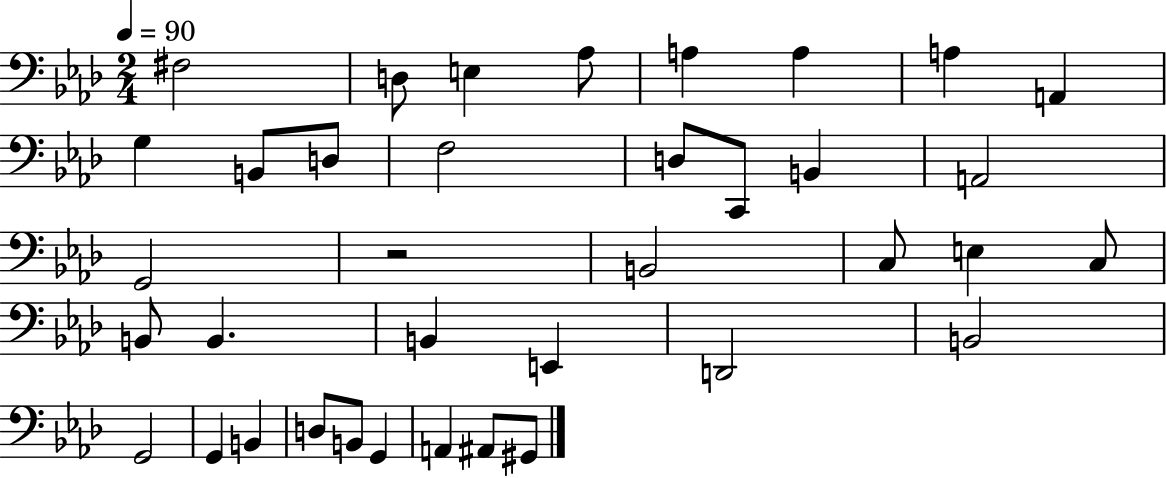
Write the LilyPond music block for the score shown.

{
  \clef bass
  \numericTimeSignature
  \time 2/4
  \key aes \major
  \tempo 4 = 90
  fis2 | d8 e4 aes8 | a4 a4 | a4 a,4 | \break g4 b,8 d8 | f2 | d8 c,8 b,4 | a,2 | \break g,2 | r2 | b,2 | c8 e4 c8 | \break b,8 b,4. | b,4 e,4 | d,2 | b,2 | \break g,2 | g,4 b,4 | d8 b,8 g,4 | a,4 ais,8 gis,8 | \break \bar "|."
}